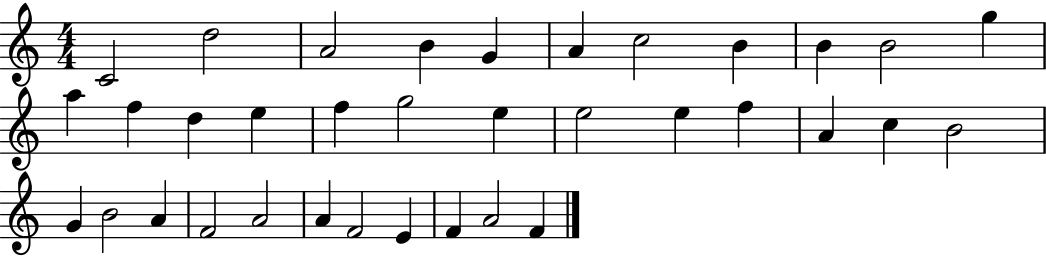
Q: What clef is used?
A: treble